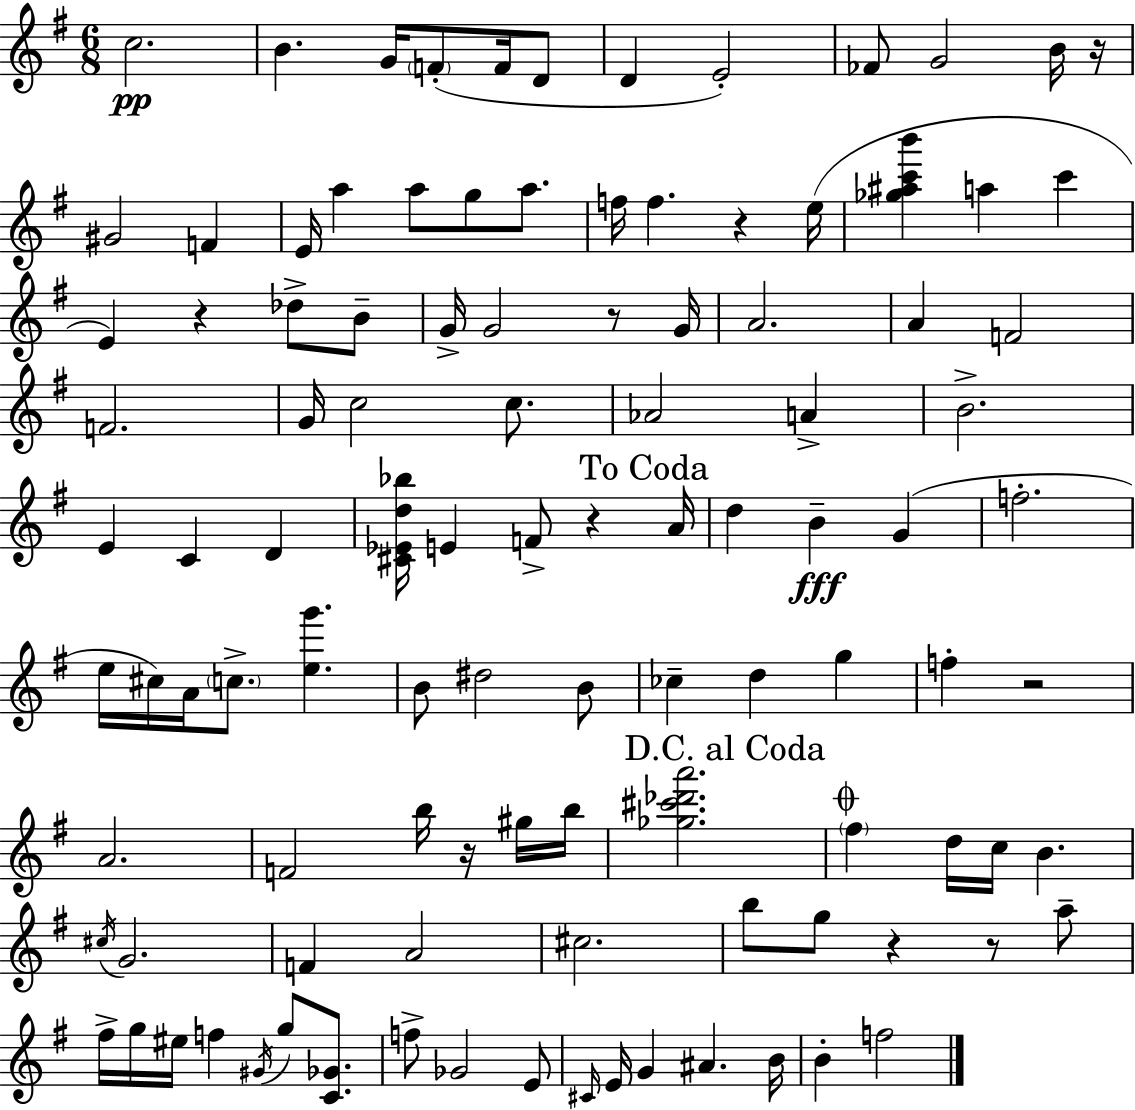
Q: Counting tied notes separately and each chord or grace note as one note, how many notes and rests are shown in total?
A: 107